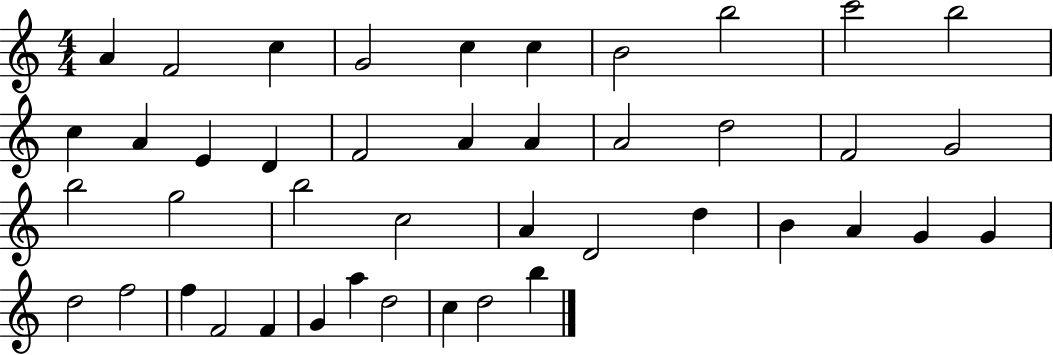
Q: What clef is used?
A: treble